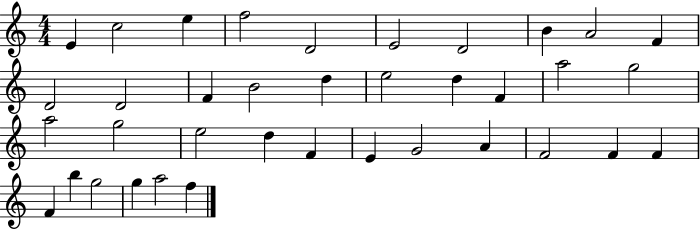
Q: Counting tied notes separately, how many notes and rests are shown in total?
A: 37